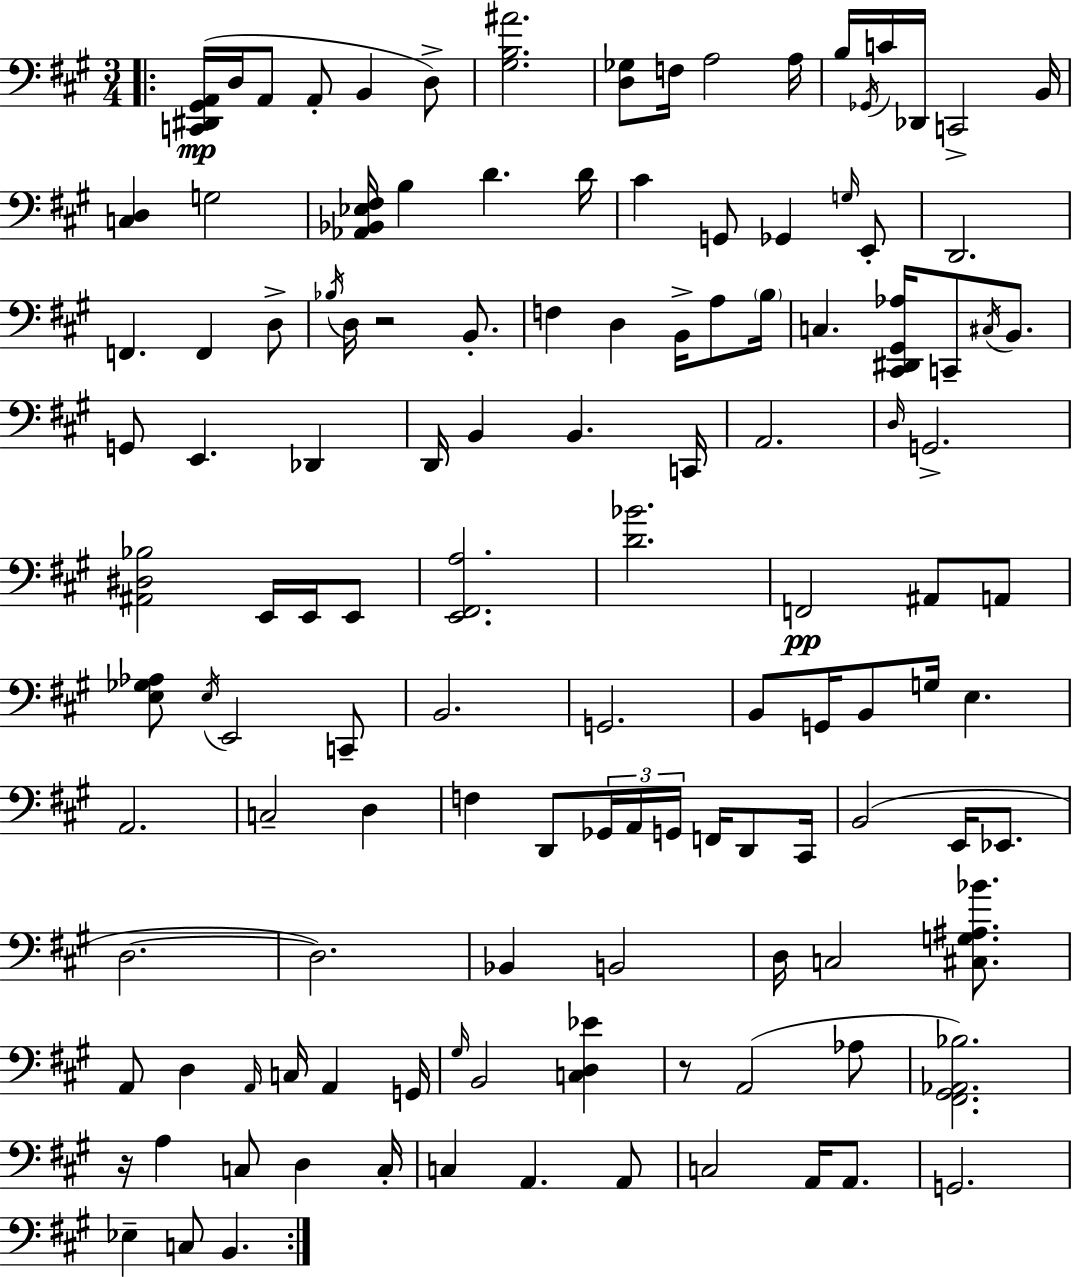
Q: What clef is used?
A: bass